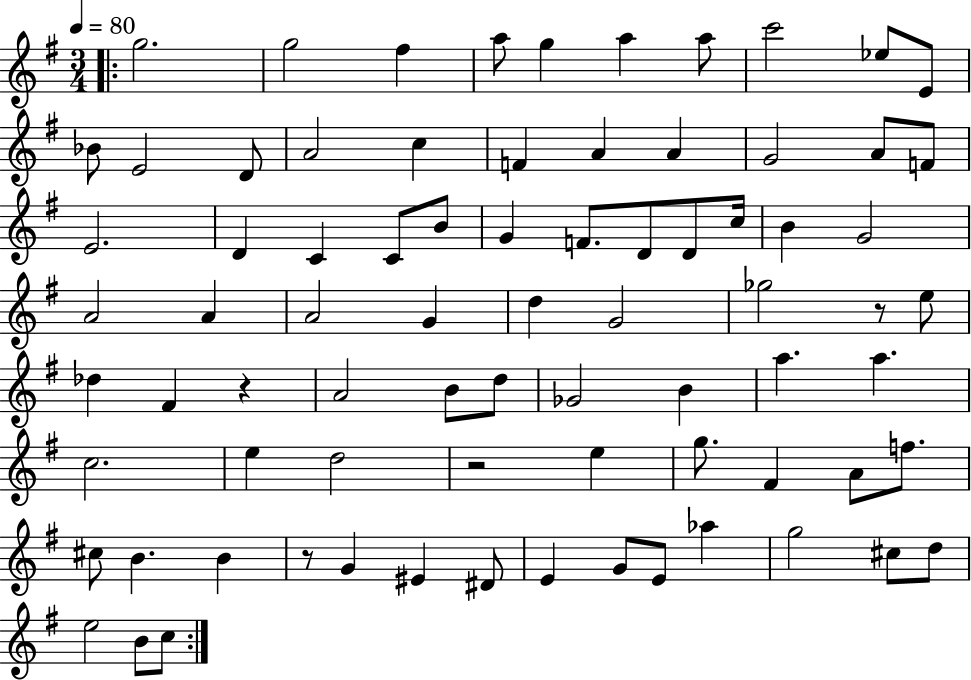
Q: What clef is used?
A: treble